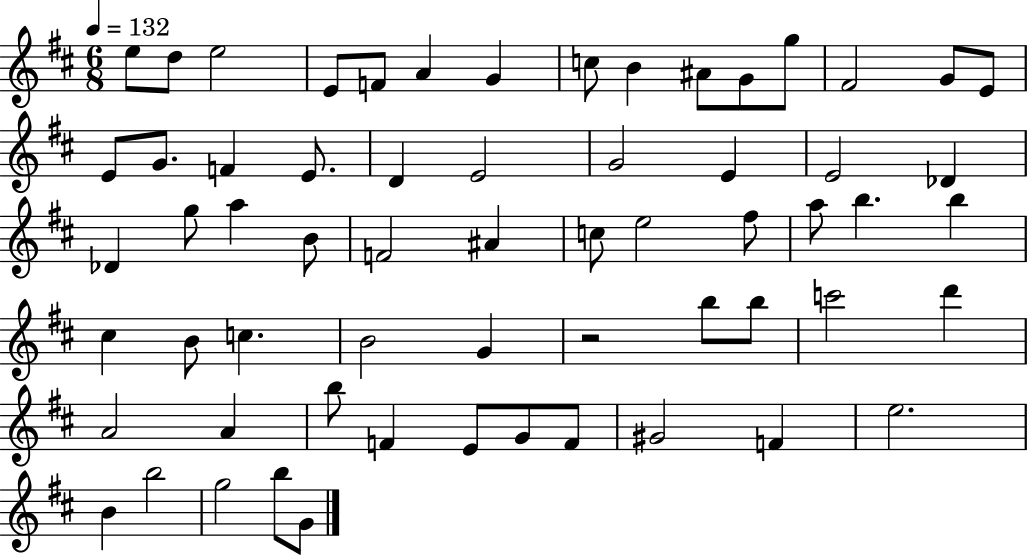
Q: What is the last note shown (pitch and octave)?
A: G4